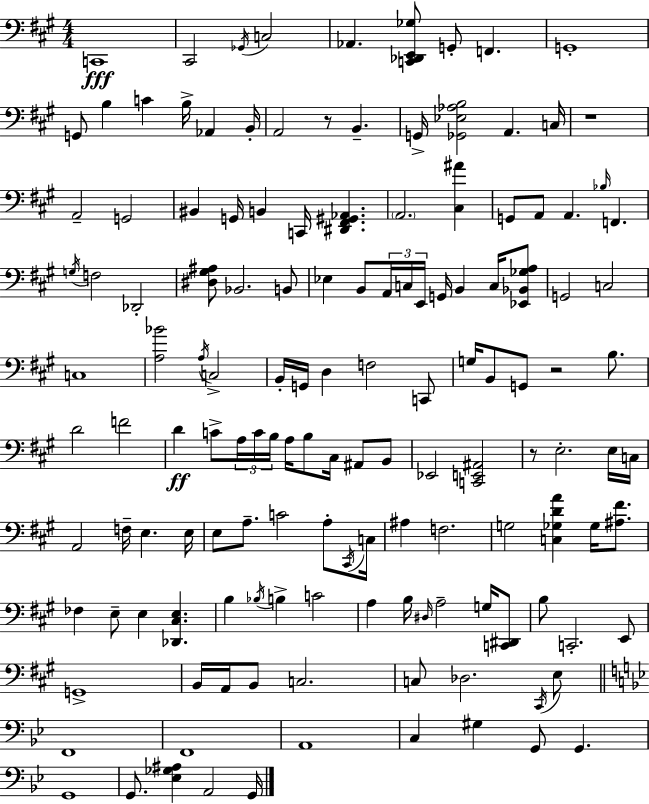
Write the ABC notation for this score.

X:1
T:
M:4/4
L:1/8
K:A clef=bass
!fff!=C,,8 | C,,4 {/_G,,/2} =C,4 | _A,,3 [=C,,_D,,E,,_G,] .=G,, =F,,3 | .=G,,8 |
=G,, B,2 =C2 !accent!B,/2 _A,,2 .B,,/2 | A,,4 z !tenuto!B,,3 | !accent!=G,,/2 [_G,,_E,_A,B,]4 =A,,3 =C,/2 | z8 |
!tenuto!A,,4 =G,,4 | ^B,,2 =G,,/2 =B,,2 =C,,/2 [^D,,F,,^G,,_A,,]3 | A,,6 [C,^A]2 | =G,, A,, A,,3 {_B,/2} =F,,3 |
{/=G,/2} =F,4 ._D,,4 | [^D,G,^A,] _B,,6 =B,, | _E,2 B,, (3A,,/2 =C,/2 =E,,/2 =G,,/2 B,,2 =C,/2 [_E,,_B,,_G,A,] | =G,,4 =C,4 |
=C,8 | [A,_B]4 {/A,/2} !accent!=C,4 | .B,,/2 =G,,/2 D,2 =F,4 =C,, | =G,/2 B,, =G,, z4 B,3/2 |
D4 =F4 | !ff!D2 !accent!=C (3A,/2 =C/2 B,/2 A,/2 B, ^C,/2 ^A,, B,, | _E,,4 [=C,,=E,,^A,,]4 | z .E,6 E,/2 =C,/2 |
A,,4 !tenuto!=F,/2 E,3 E,/2 | E, !tenuto!A,3/2 =C4 .A, {/^C,,/2} =C,/2 | ^A,2 =F,6 | =G,4 [=C,_G,DA]2 _G,/2 [^A,F]3/2 |
_F,2 !tenuto!E, E,2 [_D,,C,E,]3 | B,2 {/_B,/2} !accent!=B,2 =C4 | A,2 B,/2 {^D,/2} !tenuto!A,4 =G,/2 [=C,,^D,,] | B, .=C,,6 E,, |
!accent!=G,,8 | B,,/2 A,,/2 B,, =C,6 | =C, _D,6 {/^C,,/2} E, ||
K:Bb clef=bass
F,,8 | F,,8 | A,,8 | C,2 ^G,2 =G,, =G,,3 |
G,,8 | G,,3/2 [E,_G,^A,]2 =A,,4 =G,,/2 |]